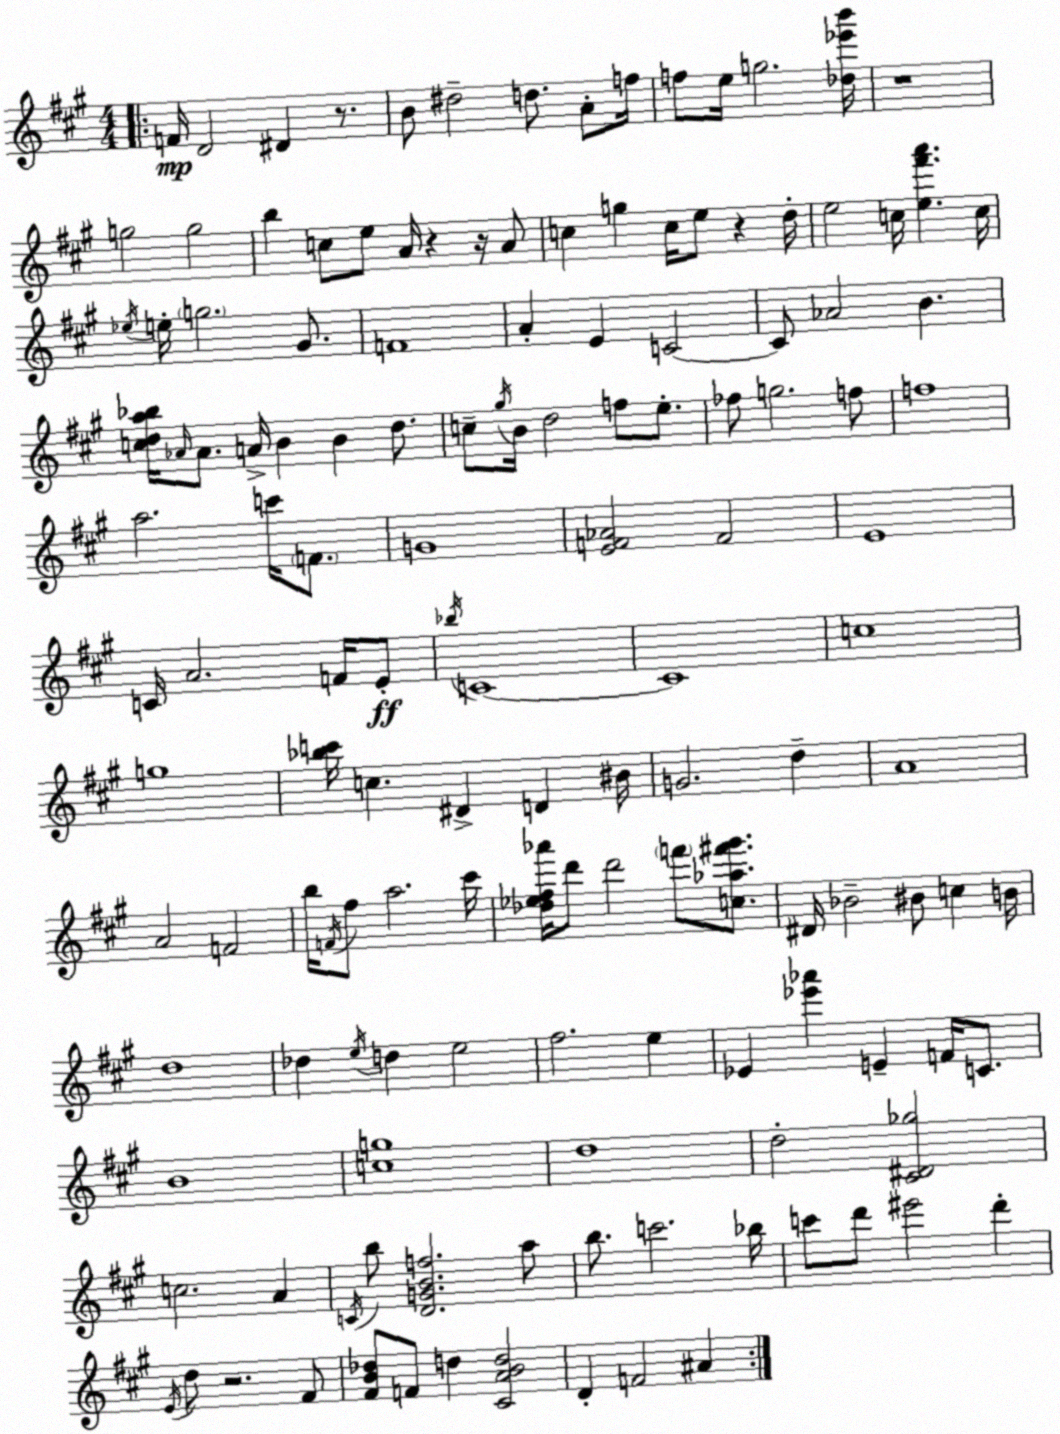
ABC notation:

X:1
T:
M:4/4
L:1/8
K:A
|: !mp!=F/2 D4 ^D2 z3/2 | B !tenuto!^d4 =d3/2 .A =f/2 | =f e/2 =g6 [_d_e'b']/2 | z8 |
=g4 =g4 | b2 =c e A/2 z2 z/2 A | =c2 =g2 =c/2 e z2 .d/2 | e4 =c/2 [ef'a']3 =c/2 |
{/_e/2} .=e/2 =g6 ^G3/2 | =F8 | .A2 E2 =C4- | =C _A4 B3 |
[=cda_b]/2 {_A/2} _A3/2 !accent!=A/2 =B2 =B2 d3/2 | !tenuto!=c {/g/2} B/2 d4 =f .e3/2 | _f =g6 =f | =f8 |
a6 =c'/2 =F3/2 | =G8 | [E=F_A]4 =F4 | E8 |
=C/2 A6 =F/2 !ff!.E | {/_b/2} =C8- | =C8 | =c8 |
=g8 | [_b=c']/2 =c3 !accent!^D2 =D2 ^B/2 | =G6 !tenuto!d2 | A8 |
A4 =F4 | b/2 {/=F/2} ^f a6 c'/2 | [_d_ef_a']/2 =d' =d'4 =f' [=c_a^f'g']3/2 | ^D/2 !tenuto!_B4 ^B =c2 =B/2 |
d8 | _d2 {/e/2} =d2 e4 | f6 e2 | _E2 [_e'_a']2 !tenuto!=E2 =F/2 =C3/2 |
B8 | [=c=g]8 | d8 | .d4 [C^D_g]4 |
=c6 A2 | {/=C/2} b [D=GB=f]6 a | b3/2 =c'6 _b/2 | =c' d' ^e'4 .d'2 |
{/E/2} d z6 F | [FB_d] =F =d2 [CAB=d]4 | .D2 =F4 ^A2 :|